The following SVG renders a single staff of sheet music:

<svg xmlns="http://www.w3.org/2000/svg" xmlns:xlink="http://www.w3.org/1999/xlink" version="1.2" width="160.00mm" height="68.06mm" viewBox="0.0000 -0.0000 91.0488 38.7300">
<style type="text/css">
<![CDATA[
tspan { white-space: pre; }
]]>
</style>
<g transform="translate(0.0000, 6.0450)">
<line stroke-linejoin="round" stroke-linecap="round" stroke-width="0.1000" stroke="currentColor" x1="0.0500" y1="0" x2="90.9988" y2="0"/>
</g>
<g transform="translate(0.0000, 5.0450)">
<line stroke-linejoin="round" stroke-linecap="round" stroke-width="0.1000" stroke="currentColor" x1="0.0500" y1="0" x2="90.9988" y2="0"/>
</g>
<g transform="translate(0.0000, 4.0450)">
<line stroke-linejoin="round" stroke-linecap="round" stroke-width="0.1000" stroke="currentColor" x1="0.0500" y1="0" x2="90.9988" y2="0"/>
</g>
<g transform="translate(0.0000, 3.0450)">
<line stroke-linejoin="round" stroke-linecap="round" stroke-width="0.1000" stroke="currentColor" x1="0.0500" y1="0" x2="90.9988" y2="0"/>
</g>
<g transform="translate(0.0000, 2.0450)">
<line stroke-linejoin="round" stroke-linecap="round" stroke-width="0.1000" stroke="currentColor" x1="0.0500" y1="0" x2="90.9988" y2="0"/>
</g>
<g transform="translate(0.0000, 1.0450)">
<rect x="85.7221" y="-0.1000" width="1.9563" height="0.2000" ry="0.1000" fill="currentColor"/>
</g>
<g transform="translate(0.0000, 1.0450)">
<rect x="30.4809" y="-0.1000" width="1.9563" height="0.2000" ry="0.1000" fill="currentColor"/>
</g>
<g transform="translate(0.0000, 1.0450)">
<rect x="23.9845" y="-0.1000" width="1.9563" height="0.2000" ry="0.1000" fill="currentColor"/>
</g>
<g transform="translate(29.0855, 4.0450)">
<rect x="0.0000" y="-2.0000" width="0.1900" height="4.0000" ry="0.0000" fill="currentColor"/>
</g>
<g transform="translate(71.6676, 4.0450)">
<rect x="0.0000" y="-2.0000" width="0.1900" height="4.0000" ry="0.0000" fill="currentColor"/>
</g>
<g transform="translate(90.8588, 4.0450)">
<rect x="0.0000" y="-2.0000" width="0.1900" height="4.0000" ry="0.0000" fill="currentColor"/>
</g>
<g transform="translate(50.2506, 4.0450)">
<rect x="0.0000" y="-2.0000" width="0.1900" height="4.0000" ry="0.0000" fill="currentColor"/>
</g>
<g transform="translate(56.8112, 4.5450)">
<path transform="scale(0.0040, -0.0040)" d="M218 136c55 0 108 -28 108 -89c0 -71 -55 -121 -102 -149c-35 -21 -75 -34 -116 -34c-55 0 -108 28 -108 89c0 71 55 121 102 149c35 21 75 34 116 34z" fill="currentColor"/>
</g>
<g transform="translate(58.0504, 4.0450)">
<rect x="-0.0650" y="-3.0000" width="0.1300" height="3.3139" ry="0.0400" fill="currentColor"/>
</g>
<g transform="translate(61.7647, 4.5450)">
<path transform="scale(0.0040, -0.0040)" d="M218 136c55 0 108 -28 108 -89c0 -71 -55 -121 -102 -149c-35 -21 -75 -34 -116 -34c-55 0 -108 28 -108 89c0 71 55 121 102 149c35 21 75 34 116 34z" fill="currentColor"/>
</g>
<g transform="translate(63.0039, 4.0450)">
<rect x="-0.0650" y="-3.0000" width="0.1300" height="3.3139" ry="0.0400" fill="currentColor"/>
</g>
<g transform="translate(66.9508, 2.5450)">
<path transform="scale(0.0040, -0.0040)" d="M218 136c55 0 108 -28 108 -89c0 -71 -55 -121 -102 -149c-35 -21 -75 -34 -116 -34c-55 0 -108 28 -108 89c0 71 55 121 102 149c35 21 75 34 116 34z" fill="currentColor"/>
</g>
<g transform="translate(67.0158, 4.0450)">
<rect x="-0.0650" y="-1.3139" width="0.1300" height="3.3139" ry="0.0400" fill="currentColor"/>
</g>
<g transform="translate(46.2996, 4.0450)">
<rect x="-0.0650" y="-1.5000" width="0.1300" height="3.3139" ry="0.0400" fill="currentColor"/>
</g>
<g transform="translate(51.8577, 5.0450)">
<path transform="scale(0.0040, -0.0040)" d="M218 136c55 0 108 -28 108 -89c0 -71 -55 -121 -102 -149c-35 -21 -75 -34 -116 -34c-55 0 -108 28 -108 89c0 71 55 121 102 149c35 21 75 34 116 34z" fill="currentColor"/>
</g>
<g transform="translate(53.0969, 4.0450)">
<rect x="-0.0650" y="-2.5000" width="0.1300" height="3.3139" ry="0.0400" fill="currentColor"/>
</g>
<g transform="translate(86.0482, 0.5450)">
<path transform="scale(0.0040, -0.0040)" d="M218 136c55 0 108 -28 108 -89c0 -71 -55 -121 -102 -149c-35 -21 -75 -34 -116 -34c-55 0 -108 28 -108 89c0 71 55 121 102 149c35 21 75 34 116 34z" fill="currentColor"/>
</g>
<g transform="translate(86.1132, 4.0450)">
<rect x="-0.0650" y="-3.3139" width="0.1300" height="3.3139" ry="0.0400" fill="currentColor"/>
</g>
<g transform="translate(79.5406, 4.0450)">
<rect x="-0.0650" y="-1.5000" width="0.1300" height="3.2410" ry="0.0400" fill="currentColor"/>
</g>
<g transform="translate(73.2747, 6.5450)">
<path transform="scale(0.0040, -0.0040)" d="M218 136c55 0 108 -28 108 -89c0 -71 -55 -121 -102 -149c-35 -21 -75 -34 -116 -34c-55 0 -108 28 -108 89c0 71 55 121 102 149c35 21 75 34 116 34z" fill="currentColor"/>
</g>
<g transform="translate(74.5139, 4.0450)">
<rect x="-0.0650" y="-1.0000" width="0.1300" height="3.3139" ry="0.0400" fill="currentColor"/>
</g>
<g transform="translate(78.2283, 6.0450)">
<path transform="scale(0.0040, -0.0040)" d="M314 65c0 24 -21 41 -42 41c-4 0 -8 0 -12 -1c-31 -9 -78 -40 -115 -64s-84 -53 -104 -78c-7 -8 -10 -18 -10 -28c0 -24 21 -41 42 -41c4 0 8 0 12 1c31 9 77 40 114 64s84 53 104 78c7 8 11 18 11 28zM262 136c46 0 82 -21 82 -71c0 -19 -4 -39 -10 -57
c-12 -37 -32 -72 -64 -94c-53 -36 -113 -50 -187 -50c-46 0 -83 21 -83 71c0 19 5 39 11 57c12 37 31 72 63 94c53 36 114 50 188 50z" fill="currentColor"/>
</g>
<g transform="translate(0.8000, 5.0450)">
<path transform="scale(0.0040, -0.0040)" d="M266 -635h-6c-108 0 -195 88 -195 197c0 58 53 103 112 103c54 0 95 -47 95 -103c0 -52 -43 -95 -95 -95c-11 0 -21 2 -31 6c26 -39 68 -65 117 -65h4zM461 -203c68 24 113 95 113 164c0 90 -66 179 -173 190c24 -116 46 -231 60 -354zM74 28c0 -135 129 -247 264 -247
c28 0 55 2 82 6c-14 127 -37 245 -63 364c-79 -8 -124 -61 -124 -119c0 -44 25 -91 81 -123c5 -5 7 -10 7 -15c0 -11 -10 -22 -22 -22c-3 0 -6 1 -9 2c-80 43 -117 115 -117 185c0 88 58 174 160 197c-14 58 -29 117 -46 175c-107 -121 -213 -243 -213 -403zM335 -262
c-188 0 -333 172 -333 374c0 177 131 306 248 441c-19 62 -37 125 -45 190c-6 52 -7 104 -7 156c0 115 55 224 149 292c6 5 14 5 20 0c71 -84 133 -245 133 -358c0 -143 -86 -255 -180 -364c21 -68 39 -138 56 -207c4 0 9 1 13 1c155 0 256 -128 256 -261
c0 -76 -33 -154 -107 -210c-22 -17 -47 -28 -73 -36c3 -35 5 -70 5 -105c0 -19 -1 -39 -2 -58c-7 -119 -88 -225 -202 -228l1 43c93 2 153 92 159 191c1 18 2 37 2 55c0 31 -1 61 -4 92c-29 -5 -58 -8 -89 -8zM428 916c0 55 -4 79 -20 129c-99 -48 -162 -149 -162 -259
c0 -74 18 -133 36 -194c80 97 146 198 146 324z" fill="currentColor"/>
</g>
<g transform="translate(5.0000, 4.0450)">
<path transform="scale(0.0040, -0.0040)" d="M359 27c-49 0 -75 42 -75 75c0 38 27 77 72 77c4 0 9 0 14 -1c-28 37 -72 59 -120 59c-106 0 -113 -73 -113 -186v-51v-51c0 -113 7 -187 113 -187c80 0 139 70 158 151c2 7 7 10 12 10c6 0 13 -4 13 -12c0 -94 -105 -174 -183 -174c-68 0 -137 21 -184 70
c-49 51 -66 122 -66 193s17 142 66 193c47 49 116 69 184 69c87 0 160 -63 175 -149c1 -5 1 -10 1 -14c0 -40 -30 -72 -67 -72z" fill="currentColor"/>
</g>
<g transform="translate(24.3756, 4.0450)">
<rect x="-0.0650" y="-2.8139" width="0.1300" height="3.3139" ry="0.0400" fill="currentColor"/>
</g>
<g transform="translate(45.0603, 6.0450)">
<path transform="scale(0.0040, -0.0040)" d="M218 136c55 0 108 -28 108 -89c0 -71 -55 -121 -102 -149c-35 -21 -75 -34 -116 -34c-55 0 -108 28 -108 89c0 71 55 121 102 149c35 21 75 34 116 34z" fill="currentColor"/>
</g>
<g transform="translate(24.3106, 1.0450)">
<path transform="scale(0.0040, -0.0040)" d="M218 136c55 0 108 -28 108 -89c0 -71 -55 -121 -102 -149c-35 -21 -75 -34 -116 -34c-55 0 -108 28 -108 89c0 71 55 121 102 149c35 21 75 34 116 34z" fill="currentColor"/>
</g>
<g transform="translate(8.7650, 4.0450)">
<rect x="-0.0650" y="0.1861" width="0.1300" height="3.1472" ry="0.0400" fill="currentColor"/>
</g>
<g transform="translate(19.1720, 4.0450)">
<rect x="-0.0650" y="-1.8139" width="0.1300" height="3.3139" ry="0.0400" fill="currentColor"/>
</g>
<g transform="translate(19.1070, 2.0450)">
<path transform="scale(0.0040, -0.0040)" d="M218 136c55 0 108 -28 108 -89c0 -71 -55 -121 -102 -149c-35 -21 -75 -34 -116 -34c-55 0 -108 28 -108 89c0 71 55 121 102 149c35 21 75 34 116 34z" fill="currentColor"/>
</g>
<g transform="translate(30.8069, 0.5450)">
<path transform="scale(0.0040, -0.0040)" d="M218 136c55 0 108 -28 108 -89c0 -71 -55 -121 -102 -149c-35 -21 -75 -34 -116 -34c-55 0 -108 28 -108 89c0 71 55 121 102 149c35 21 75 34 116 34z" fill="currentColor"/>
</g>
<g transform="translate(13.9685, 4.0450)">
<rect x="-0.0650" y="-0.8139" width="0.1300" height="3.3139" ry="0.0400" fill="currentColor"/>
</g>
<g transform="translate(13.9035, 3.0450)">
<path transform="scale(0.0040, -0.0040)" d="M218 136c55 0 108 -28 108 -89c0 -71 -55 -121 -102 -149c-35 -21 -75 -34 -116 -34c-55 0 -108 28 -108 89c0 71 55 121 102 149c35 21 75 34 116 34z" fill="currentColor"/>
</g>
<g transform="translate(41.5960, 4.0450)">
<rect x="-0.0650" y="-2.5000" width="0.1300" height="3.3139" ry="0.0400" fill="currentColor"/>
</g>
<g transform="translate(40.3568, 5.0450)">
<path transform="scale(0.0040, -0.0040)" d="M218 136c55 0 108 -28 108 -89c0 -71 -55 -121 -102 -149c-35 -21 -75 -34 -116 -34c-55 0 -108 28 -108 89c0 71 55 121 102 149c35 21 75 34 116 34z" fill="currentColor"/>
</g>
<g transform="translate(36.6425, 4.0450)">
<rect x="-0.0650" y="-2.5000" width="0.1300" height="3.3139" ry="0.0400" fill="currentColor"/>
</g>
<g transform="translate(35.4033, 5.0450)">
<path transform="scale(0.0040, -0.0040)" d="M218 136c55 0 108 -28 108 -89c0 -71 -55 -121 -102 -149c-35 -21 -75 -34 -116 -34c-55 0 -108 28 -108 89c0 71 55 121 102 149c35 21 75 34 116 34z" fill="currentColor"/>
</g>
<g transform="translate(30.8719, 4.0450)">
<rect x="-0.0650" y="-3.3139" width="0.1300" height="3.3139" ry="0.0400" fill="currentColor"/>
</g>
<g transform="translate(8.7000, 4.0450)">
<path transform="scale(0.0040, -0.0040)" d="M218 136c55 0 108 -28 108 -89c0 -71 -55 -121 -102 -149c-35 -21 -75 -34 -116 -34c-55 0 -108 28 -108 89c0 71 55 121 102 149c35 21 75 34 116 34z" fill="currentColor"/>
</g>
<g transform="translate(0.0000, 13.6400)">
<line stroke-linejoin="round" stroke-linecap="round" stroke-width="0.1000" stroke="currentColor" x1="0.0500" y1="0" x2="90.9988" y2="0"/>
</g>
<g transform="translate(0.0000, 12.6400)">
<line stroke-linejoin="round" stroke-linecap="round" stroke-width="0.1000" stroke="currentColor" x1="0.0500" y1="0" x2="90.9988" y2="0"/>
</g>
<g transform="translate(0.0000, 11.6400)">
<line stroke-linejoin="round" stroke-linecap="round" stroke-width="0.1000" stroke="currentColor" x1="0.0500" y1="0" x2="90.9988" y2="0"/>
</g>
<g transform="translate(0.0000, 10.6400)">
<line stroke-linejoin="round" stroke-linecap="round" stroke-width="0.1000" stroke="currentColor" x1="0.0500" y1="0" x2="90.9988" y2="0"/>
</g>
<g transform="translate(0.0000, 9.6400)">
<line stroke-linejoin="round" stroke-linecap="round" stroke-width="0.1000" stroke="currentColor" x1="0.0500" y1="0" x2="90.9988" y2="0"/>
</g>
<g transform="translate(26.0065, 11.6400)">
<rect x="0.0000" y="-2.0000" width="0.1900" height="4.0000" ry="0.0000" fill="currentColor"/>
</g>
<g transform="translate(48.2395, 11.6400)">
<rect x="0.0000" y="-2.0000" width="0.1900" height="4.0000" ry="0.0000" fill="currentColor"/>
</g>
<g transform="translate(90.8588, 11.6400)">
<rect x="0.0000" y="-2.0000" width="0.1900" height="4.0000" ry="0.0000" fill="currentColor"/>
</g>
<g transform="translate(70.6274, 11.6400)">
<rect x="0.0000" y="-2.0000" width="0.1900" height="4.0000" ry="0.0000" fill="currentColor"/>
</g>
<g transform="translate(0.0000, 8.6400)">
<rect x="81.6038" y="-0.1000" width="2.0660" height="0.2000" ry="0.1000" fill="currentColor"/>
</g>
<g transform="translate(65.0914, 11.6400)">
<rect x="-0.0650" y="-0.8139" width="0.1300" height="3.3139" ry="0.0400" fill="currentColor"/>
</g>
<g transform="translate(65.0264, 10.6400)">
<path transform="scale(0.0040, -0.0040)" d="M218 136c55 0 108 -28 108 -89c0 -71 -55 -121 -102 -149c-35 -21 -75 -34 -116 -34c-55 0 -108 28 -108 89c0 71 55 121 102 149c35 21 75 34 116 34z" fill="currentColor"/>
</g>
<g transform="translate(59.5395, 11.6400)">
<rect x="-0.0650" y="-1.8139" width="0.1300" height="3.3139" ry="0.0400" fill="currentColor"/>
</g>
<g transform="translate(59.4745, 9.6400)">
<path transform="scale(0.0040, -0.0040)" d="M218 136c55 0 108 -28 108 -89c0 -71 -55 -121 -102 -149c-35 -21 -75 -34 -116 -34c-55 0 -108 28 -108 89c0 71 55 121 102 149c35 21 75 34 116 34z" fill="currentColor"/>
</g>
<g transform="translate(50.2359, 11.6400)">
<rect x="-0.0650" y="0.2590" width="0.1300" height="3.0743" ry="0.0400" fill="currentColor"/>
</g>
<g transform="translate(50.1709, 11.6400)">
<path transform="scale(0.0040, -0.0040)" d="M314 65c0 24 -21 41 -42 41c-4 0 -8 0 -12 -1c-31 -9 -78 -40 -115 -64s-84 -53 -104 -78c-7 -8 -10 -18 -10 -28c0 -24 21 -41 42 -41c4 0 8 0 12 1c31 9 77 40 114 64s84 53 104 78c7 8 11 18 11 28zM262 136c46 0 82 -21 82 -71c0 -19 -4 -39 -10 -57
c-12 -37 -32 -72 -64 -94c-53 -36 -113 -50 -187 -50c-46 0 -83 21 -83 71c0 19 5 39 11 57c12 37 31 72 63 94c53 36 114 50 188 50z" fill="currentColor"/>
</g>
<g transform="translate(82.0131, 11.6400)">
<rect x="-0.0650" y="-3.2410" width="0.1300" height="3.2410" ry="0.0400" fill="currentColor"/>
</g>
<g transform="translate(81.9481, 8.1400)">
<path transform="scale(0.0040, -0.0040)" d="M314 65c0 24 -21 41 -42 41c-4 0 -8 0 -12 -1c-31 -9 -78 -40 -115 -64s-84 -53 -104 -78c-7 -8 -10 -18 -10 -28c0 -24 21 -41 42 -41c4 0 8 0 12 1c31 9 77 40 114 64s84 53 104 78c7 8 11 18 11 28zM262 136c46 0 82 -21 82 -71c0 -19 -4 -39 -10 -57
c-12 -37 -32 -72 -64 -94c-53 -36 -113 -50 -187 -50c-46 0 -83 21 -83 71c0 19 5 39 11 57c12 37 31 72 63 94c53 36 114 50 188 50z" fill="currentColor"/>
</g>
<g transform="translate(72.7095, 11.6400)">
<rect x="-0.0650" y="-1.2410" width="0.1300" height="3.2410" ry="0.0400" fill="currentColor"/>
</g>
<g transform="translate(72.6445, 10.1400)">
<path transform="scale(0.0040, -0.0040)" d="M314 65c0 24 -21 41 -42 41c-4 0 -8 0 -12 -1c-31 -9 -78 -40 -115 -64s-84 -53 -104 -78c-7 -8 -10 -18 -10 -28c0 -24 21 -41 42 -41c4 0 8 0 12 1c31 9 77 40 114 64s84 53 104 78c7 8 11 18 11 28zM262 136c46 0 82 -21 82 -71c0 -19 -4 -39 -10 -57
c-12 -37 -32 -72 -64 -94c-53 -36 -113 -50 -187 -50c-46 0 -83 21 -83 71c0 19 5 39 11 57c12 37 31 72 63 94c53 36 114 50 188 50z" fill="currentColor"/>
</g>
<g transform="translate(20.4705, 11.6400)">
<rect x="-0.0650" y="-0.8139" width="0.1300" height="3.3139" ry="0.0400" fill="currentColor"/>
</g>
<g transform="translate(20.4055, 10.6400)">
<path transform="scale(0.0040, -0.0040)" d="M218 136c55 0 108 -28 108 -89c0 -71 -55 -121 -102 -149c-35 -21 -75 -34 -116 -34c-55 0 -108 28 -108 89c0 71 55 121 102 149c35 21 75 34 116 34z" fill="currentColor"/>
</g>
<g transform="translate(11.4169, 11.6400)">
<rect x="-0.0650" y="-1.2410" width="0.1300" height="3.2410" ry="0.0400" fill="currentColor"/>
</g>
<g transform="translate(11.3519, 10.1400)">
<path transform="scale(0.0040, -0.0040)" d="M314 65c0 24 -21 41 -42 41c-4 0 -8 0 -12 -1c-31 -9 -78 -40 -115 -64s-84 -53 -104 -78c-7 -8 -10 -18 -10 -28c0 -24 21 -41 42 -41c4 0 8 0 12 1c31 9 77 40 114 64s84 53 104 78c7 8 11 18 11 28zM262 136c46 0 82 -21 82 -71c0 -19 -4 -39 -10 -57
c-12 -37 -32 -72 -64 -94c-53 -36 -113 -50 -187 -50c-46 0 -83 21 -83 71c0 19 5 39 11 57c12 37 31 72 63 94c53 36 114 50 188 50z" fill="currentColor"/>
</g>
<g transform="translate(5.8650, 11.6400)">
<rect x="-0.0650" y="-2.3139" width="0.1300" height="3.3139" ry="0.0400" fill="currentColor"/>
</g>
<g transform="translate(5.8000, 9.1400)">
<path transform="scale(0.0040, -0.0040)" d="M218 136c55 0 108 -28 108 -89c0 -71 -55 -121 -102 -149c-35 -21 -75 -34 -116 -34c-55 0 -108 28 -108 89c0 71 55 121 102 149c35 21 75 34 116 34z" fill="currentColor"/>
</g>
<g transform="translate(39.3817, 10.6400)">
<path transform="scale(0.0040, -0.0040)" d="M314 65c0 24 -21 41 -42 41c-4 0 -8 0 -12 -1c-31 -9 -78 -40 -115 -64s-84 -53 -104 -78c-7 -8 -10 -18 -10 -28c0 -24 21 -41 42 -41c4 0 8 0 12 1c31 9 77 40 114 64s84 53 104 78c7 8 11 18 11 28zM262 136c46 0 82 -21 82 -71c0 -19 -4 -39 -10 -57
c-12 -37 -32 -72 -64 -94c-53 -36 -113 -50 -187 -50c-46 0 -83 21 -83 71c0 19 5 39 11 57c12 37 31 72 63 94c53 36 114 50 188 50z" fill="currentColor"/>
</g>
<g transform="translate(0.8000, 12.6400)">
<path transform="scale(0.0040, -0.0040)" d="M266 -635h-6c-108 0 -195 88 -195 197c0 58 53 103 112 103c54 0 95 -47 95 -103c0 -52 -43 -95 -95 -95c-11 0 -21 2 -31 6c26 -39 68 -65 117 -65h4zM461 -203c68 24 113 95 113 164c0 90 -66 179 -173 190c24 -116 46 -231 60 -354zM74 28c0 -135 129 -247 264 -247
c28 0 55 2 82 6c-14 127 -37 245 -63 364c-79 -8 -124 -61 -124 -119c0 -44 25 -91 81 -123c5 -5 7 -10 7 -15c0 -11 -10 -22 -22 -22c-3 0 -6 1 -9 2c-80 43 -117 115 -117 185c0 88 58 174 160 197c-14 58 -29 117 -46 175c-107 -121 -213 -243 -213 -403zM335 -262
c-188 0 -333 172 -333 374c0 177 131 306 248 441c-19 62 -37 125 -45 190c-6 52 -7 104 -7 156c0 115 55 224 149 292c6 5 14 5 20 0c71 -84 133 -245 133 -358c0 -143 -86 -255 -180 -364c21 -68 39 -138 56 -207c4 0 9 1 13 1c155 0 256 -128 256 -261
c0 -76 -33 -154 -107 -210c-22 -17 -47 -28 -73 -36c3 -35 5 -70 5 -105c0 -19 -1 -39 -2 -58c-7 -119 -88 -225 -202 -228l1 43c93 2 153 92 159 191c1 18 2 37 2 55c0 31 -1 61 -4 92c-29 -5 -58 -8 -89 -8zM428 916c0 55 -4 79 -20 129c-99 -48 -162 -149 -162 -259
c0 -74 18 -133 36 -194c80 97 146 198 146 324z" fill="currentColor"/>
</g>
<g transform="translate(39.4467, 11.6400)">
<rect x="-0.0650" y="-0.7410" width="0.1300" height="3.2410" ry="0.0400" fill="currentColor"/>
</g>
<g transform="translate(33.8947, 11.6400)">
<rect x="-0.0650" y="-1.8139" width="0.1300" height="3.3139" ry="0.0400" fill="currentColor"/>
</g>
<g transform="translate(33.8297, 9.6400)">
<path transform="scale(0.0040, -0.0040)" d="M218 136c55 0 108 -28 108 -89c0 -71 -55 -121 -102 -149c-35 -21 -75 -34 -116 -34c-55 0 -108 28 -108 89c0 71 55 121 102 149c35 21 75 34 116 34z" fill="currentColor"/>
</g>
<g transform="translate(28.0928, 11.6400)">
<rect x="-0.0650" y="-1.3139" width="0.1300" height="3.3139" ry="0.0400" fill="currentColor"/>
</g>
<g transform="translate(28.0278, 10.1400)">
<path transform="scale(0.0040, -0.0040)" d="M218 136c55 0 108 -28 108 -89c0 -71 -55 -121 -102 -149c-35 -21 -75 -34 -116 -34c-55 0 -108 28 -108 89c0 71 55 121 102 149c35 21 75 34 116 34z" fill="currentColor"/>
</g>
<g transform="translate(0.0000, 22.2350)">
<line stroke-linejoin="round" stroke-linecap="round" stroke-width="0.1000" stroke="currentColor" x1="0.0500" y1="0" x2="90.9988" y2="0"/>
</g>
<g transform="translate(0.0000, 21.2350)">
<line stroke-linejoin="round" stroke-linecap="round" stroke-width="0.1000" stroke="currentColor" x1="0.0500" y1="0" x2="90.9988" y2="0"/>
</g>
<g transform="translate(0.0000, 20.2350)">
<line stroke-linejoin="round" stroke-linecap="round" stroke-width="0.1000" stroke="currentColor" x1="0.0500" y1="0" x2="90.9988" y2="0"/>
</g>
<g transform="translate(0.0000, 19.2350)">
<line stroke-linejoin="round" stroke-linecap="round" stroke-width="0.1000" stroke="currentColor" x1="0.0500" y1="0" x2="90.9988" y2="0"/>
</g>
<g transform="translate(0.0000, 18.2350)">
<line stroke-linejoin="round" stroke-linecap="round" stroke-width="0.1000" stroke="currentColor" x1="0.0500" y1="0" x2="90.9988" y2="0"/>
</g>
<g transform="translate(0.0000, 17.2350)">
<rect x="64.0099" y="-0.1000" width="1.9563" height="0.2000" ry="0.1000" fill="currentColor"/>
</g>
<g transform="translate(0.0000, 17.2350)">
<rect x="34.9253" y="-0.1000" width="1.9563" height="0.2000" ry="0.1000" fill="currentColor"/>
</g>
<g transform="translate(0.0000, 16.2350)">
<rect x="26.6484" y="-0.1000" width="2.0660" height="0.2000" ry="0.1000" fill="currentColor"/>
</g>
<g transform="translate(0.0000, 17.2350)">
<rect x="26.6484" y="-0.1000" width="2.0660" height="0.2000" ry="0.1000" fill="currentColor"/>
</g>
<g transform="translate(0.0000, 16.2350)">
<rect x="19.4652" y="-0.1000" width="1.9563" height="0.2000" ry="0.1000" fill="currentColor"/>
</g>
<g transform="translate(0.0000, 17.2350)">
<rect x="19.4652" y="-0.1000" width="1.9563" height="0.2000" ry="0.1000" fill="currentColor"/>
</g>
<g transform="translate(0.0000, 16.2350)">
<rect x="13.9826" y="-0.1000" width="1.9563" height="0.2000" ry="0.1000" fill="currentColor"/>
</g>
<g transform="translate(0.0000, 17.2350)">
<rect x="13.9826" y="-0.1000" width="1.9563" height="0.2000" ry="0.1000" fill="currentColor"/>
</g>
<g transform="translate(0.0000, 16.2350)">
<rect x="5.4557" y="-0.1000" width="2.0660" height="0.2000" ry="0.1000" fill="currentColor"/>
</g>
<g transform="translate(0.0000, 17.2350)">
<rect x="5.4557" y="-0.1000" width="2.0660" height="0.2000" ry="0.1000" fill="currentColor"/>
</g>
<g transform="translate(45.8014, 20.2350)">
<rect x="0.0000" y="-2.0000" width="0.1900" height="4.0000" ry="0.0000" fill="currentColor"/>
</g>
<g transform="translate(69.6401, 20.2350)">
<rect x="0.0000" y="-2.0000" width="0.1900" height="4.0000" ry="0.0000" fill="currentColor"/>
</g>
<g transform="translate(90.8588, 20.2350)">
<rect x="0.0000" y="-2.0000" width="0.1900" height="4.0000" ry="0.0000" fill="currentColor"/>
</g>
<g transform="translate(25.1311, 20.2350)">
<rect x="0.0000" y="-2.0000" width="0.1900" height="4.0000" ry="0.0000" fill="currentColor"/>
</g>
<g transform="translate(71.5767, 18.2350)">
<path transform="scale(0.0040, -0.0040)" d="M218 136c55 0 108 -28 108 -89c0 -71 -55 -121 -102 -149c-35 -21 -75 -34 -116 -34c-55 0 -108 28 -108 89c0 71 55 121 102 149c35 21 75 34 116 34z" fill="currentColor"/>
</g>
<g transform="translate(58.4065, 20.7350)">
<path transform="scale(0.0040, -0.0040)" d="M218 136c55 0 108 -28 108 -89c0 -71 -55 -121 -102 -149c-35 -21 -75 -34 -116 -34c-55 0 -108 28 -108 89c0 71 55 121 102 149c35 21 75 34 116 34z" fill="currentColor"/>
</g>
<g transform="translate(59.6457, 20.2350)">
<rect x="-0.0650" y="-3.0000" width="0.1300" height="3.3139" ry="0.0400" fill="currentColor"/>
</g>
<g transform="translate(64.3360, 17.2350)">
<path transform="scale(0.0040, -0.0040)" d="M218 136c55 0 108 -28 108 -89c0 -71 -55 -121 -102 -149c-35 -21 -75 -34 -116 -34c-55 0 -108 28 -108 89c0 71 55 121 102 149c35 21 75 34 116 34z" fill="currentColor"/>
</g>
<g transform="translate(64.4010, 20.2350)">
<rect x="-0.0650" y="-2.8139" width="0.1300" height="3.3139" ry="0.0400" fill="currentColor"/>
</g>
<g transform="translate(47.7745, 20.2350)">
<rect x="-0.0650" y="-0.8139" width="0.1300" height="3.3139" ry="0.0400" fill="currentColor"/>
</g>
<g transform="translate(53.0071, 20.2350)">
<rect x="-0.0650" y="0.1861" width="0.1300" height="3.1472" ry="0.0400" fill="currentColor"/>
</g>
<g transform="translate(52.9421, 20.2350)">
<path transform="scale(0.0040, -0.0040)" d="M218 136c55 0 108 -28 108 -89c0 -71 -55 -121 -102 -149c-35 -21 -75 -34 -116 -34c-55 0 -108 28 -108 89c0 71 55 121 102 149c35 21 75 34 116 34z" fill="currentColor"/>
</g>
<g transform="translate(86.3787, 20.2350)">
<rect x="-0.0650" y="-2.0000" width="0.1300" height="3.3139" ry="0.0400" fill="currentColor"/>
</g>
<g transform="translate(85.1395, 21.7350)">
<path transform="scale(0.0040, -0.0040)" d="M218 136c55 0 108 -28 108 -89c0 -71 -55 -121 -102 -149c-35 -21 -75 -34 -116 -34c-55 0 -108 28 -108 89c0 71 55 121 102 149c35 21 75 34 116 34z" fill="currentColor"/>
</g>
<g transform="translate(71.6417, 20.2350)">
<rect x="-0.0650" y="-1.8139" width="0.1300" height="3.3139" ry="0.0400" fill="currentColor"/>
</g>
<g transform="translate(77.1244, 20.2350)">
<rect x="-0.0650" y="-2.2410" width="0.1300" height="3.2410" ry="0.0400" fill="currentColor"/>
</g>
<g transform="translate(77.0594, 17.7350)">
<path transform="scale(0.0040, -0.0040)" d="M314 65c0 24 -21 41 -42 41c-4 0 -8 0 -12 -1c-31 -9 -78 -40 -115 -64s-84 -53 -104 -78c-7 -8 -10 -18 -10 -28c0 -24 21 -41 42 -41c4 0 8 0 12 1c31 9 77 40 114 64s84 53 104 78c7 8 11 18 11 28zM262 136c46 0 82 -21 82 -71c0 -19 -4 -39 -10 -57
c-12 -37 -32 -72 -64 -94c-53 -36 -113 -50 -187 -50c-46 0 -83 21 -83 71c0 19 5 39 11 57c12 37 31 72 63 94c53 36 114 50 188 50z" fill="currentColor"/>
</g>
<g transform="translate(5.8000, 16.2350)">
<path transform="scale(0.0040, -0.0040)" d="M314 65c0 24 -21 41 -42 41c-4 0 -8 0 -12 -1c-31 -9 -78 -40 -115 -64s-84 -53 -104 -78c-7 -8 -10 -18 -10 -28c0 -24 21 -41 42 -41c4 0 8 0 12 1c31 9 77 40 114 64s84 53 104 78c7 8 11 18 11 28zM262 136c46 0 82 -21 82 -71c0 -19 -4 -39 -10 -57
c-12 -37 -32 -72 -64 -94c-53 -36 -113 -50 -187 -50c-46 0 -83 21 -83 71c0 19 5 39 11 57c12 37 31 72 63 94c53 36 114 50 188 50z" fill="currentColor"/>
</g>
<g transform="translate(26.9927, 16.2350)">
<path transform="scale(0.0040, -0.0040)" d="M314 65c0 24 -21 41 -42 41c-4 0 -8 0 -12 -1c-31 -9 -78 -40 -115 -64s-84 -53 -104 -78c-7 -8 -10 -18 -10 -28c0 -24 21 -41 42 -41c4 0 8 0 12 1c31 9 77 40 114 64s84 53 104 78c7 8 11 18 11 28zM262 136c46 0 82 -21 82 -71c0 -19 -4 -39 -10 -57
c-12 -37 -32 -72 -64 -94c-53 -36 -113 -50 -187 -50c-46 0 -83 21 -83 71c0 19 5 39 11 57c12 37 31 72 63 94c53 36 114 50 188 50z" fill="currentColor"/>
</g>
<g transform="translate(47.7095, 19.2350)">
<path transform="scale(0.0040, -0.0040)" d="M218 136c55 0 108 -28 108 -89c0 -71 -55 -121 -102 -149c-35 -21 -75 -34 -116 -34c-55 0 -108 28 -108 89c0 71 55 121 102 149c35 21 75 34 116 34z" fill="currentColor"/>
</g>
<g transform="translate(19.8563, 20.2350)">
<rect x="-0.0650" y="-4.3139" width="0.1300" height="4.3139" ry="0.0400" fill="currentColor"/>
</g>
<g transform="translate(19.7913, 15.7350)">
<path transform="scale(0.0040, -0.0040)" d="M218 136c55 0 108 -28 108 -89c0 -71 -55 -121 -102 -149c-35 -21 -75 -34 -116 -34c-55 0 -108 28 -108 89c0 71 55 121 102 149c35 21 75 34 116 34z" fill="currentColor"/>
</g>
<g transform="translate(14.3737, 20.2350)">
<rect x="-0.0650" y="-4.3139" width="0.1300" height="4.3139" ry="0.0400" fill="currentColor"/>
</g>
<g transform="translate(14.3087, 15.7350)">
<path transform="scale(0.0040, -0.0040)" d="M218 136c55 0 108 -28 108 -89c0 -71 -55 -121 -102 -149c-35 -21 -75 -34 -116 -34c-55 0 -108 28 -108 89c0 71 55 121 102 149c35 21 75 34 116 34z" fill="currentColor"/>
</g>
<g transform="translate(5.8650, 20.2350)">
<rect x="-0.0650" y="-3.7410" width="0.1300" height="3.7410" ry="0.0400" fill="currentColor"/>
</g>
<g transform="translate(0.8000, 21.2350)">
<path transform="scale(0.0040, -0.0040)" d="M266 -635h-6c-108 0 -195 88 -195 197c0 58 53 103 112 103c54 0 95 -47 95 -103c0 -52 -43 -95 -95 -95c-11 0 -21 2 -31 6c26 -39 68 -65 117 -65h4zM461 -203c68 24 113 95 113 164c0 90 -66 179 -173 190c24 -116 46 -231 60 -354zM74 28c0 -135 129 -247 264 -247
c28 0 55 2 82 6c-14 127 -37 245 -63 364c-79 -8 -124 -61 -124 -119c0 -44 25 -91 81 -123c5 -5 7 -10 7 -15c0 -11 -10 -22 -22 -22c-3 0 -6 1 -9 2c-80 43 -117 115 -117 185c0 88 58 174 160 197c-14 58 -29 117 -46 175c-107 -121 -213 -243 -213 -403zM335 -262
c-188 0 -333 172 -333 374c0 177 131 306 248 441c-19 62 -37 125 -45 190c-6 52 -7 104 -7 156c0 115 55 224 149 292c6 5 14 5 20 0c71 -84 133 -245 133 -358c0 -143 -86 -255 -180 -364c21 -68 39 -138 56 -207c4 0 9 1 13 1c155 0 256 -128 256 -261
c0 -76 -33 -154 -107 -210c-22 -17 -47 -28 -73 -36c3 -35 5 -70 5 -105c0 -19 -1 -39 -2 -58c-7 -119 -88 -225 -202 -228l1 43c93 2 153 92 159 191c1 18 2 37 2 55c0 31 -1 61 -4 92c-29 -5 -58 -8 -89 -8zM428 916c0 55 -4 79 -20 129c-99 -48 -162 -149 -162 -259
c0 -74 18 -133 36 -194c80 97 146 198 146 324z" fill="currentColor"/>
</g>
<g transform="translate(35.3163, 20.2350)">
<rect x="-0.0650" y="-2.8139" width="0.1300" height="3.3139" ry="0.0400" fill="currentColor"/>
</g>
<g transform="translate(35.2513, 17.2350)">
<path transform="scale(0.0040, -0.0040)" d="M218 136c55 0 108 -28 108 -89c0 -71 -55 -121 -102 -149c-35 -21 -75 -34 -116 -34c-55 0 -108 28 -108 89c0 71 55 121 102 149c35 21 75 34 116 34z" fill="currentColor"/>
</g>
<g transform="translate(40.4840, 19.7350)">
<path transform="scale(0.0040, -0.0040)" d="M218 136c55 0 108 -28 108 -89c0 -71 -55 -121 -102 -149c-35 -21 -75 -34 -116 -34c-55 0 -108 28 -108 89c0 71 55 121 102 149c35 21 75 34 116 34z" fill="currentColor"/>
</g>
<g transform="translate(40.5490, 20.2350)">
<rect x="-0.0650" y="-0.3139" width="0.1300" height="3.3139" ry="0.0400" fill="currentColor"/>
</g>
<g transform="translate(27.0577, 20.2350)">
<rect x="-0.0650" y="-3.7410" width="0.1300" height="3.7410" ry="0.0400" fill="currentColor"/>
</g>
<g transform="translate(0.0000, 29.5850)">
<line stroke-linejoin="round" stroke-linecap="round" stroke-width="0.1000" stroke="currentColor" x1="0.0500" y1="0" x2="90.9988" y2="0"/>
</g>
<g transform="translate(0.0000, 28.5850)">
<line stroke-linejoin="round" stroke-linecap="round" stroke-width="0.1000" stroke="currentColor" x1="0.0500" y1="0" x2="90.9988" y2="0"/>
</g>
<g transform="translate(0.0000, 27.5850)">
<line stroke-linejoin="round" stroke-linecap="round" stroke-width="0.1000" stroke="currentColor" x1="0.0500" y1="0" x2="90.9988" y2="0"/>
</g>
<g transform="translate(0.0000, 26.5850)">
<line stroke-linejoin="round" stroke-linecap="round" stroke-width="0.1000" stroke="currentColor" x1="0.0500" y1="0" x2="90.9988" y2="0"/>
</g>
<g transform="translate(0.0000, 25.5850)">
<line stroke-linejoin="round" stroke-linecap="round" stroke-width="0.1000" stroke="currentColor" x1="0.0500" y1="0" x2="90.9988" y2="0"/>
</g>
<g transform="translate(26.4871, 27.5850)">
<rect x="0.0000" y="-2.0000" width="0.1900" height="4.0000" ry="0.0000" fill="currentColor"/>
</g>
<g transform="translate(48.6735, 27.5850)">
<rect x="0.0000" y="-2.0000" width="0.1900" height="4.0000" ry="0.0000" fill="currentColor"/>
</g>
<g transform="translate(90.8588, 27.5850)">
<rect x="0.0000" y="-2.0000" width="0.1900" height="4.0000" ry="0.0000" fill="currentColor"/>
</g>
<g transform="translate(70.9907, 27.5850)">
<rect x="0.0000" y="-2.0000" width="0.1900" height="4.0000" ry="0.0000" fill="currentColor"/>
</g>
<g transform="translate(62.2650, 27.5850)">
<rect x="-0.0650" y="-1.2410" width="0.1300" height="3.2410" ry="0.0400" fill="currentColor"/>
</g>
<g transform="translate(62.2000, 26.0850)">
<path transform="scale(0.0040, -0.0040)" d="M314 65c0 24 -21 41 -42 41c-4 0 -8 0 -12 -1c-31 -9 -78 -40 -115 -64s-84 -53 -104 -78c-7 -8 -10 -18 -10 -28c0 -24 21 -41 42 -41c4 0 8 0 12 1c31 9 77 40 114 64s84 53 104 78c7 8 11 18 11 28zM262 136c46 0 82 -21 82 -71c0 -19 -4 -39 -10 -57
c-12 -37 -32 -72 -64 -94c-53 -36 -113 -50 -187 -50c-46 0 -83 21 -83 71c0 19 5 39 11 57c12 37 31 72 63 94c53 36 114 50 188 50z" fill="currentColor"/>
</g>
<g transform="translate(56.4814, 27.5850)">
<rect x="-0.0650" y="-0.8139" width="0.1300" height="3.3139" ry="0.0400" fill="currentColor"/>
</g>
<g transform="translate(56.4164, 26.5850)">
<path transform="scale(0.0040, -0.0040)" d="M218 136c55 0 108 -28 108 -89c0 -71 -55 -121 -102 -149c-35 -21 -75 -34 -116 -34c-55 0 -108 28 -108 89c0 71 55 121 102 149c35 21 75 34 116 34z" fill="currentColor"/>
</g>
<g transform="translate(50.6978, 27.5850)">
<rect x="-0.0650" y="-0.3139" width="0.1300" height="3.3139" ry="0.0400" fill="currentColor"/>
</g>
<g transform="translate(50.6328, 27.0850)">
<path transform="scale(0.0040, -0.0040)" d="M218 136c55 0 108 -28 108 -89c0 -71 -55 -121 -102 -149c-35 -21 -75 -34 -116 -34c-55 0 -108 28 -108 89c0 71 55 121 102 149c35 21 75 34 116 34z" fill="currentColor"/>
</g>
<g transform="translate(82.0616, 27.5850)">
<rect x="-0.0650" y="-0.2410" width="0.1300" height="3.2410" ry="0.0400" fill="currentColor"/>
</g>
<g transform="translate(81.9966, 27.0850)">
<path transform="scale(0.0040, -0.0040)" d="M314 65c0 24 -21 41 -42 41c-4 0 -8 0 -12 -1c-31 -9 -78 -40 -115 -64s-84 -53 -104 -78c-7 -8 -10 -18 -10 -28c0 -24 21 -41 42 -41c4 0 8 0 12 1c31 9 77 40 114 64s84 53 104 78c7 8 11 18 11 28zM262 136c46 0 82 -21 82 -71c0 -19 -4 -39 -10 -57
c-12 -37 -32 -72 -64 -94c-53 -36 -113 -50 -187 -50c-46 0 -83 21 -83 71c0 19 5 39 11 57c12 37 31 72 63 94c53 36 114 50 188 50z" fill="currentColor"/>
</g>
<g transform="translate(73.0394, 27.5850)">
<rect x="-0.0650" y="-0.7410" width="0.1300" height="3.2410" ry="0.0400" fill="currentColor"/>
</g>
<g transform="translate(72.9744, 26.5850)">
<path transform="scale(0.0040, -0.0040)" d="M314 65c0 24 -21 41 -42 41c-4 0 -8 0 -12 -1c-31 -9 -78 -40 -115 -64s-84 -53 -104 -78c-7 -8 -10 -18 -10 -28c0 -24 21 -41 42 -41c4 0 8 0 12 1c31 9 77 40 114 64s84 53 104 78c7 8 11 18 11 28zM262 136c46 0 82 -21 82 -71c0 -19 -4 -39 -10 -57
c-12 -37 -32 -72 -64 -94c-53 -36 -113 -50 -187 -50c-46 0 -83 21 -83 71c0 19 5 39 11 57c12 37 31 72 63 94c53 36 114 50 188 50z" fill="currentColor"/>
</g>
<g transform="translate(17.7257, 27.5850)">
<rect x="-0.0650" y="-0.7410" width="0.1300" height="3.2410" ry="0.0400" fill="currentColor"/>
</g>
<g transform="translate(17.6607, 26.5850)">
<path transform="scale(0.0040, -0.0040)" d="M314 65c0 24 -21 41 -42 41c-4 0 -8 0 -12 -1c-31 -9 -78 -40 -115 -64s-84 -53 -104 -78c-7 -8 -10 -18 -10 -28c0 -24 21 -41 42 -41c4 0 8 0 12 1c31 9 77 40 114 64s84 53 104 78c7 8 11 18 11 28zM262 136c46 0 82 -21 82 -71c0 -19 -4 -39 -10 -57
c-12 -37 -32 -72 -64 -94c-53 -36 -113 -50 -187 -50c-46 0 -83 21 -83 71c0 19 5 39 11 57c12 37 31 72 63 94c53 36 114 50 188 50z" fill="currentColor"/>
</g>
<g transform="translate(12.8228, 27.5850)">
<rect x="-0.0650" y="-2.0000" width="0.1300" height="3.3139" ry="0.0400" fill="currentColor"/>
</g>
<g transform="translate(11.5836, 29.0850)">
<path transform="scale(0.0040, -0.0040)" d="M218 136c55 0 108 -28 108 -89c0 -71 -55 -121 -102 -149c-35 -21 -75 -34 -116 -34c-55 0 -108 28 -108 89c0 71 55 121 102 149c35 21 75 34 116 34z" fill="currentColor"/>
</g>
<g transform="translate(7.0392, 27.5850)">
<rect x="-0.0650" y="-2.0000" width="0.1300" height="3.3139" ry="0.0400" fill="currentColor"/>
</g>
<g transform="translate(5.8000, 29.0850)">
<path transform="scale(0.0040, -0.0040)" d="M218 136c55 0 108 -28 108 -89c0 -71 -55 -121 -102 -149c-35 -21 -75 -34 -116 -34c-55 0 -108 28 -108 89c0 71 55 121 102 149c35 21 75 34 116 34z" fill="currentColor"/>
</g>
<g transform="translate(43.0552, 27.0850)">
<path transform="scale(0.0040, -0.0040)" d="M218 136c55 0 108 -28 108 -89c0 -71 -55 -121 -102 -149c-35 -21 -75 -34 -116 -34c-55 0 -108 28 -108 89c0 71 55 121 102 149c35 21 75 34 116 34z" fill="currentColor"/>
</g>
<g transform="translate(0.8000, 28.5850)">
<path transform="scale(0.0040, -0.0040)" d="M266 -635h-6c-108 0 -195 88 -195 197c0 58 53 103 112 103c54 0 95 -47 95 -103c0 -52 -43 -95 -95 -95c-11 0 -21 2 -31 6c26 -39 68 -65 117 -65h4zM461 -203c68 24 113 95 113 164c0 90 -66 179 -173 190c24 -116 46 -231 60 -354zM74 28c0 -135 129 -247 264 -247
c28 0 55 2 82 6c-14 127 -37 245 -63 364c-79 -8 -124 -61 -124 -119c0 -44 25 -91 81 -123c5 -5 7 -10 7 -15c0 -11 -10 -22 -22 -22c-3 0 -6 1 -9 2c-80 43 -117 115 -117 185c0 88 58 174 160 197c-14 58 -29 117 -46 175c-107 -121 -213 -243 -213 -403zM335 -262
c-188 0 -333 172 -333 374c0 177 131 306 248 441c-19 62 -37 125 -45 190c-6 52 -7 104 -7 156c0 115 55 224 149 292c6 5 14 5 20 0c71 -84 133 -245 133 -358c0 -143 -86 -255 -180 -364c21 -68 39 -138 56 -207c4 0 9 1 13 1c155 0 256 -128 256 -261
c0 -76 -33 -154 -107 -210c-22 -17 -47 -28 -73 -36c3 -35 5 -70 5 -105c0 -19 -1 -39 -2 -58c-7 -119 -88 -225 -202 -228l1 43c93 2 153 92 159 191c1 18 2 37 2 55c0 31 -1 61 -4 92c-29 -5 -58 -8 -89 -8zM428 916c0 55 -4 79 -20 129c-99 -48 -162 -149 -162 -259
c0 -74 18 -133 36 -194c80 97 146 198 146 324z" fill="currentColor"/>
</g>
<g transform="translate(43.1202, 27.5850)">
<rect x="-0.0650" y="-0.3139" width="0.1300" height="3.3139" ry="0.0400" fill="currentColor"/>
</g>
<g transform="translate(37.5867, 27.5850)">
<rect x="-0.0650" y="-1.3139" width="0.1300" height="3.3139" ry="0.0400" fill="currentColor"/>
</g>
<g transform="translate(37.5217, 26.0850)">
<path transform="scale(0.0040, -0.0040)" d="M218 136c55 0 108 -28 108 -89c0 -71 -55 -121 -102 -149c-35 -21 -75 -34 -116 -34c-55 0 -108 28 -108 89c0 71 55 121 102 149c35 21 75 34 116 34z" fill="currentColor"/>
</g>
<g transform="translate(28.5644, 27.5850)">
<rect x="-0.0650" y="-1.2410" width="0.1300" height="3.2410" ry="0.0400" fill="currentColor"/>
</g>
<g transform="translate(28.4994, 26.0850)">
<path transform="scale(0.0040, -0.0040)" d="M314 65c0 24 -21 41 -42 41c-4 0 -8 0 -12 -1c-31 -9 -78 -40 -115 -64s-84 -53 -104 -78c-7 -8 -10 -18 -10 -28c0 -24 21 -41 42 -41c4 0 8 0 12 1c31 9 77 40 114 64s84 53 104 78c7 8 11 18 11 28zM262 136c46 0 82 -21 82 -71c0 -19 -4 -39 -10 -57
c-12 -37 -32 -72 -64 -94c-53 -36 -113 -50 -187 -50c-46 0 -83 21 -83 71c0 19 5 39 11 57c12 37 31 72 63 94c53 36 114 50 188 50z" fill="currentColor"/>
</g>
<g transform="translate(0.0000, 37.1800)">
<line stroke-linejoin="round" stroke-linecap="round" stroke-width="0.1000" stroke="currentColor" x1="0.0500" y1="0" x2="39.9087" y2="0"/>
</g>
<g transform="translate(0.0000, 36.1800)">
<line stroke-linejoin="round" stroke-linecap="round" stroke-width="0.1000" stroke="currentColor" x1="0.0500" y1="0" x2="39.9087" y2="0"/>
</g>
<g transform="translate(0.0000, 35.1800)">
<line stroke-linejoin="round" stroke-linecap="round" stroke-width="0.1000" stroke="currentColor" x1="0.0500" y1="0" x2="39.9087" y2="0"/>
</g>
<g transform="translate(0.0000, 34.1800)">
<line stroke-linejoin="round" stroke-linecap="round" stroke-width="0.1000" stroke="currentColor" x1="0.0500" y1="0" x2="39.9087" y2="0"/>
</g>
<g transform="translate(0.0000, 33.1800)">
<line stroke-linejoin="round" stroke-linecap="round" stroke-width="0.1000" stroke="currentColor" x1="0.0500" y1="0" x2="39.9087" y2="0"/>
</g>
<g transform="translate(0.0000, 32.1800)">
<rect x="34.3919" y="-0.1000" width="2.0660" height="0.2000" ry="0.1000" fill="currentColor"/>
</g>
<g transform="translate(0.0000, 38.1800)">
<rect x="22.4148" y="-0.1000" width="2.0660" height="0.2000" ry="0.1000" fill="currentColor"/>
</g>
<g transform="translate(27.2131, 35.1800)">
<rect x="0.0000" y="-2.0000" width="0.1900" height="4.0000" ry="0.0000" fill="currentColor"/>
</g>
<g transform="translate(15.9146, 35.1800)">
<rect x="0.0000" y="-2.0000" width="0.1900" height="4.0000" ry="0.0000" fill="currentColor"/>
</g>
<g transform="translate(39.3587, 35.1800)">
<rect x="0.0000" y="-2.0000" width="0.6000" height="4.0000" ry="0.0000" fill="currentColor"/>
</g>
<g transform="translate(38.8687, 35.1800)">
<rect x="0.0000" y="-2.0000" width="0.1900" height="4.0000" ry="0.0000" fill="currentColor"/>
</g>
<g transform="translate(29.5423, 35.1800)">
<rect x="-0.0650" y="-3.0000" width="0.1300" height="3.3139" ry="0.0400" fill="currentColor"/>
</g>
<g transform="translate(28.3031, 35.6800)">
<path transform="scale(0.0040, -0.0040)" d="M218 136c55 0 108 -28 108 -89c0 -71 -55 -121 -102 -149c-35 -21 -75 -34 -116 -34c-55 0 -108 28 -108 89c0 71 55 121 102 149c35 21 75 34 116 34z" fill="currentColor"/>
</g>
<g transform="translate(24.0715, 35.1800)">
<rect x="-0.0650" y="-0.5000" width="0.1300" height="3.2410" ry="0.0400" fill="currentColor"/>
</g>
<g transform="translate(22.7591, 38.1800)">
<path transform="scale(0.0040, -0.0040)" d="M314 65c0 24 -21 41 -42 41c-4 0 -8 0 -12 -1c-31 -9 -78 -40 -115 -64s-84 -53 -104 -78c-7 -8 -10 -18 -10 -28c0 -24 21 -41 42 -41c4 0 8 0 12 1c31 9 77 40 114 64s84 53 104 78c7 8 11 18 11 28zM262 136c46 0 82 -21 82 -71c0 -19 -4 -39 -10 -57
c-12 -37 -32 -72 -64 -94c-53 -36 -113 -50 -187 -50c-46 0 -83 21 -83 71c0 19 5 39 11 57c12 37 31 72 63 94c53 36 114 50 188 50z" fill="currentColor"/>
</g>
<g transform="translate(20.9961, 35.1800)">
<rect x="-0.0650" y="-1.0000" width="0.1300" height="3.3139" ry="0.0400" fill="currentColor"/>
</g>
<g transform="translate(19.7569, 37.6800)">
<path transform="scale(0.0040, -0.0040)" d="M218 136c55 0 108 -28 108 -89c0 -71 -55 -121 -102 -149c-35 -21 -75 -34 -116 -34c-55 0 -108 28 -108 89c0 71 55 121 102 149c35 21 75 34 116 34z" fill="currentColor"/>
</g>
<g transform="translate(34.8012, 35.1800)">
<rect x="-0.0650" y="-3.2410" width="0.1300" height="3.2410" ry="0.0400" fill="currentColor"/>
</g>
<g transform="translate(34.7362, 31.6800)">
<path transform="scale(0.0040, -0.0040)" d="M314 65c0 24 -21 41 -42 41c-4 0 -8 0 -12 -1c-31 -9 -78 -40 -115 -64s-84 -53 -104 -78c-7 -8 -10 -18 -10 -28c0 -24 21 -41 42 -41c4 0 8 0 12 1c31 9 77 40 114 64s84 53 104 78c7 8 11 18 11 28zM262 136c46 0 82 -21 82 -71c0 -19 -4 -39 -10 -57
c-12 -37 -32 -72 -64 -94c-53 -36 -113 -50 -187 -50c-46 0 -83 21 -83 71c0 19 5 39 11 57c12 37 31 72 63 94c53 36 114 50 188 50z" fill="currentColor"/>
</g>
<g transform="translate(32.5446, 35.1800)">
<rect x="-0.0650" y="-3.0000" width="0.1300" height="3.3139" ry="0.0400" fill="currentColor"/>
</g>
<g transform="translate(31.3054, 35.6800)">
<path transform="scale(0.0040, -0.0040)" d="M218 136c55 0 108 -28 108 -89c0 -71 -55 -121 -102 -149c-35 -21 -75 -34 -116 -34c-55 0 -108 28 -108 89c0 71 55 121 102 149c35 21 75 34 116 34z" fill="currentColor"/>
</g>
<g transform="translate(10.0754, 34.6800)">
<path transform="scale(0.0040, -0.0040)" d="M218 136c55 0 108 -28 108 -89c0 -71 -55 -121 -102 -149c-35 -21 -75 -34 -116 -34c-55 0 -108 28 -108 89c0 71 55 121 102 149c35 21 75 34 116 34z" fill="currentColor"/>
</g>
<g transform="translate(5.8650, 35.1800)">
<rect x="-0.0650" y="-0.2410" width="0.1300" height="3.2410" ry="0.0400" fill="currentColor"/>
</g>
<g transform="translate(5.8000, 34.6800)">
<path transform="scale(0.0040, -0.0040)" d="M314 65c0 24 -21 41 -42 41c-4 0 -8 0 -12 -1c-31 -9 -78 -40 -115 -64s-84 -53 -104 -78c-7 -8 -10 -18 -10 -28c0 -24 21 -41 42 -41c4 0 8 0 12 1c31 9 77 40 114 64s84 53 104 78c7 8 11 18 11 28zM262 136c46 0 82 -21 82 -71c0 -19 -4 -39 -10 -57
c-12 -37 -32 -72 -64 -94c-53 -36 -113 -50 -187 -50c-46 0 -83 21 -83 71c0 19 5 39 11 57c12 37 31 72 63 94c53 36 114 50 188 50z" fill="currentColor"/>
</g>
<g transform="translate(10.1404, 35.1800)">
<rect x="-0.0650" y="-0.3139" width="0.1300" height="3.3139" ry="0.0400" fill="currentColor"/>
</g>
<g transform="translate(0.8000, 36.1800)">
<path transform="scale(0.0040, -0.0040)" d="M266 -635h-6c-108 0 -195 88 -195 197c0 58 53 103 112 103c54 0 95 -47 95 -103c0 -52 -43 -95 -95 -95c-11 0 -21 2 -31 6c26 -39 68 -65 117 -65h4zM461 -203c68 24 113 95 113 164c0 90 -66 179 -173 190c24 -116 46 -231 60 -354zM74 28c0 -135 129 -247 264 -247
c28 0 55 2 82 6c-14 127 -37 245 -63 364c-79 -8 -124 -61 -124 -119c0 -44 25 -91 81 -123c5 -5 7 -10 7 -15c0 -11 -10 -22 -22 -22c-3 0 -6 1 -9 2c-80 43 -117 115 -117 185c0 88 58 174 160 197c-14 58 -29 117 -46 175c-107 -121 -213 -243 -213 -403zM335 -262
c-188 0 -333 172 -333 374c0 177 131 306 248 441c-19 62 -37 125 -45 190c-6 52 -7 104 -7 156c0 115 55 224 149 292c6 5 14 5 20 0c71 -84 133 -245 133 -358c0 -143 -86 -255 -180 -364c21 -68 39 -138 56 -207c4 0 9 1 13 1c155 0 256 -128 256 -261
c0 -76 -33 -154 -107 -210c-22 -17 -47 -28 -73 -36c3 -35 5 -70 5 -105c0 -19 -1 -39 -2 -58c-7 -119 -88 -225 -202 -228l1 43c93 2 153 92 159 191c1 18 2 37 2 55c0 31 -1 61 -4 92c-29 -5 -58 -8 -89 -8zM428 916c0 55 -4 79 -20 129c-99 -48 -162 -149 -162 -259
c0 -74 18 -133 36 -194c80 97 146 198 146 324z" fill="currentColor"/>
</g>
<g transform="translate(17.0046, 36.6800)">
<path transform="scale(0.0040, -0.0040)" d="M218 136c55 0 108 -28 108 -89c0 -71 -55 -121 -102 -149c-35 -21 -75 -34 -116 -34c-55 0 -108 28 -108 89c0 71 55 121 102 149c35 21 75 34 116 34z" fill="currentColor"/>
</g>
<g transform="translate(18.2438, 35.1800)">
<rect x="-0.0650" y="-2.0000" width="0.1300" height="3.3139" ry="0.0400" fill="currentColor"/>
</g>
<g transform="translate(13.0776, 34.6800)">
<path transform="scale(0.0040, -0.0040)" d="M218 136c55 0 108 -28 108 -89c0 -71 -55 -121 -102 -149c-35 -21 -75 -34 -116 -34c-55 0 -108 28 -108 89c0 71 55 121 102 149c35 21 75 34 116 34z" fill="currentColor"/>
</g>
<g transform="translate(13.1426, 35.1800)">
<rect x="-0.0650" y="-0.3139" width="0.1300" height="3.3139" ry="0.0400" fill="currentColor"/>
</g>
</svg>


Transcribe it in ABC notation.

X:1
T:
M:C
L:1/8
K:C
B2 d2 f2 a2 | b2 G2 G2 E2 | G2 A2 A2 e2 | D2 E4 b2 |
g2 e4 d2 | e2 f2 d4 | B4 f2 d2 | e4 b4 |
c'4 d'2 d'2 | c'4 a2 c2 | d2 B2 A2 a2 | f2 g4 F2 |
F2 F2 d4 | e4 e2 c2 | c2 d2 e4 | d4 c4 |
c4 c2 c2 | F2 D2 C4 | A2 A2 b4 |]